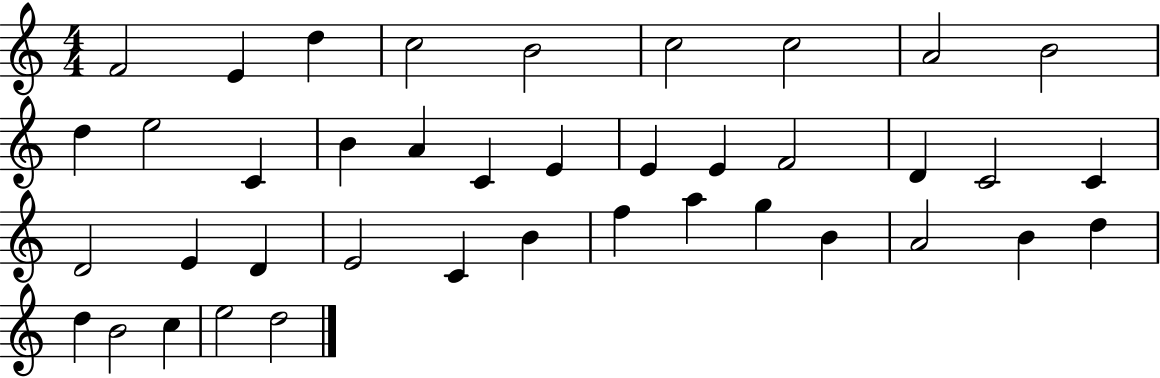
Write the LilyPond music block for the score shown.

{
  \clef treble
  \numericTimeSignature
  \time 4/4
  \key c \major
  f'2 e'4 d''4 | c''2 b'2 | c''2 c''2 | a'2 b'2 | \break d''4 e''2 c'4 | b'4 a'4 c'4 e'4 | e'4 e'4 f'2 | d'4 c'2 c'4 | \break d'2 e'4 d'4 | e'2 c'4 b'4 | f''4 a''4 g''4 b'4 | a'2 b'4 d''4 | \break d''4 b'2 c''4 | e''2 d''2 | \bar "|."
}